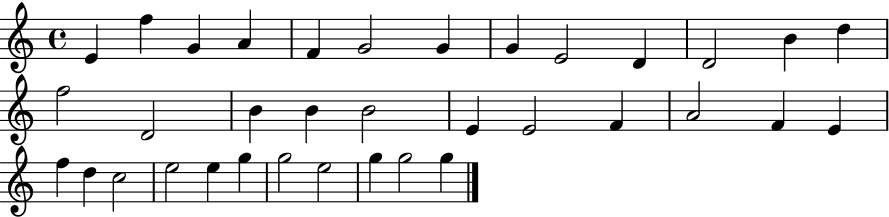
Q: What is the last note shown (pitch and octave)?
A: G5